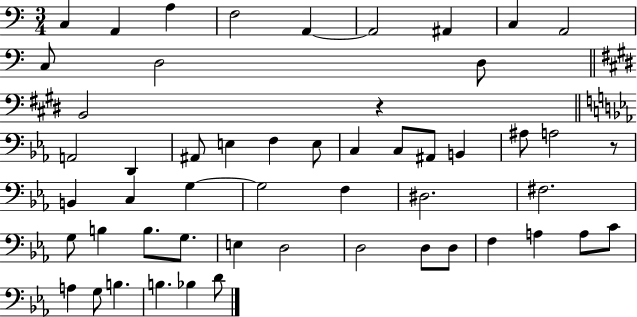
{
  \clef bass
  \numericTimeSignature
  \time 3/4
  \key c \major
  c4 a,4 a4 | f2 a,4~ | a,2 ais,4 | c4 a,2 | \break c8 d2 d8 | \bar "||" \break \key e \major b,2 r4 | \bar "||" \break \key ees \major a,2 d,4 | ais,8 e4 f4 e8 | c4 c8 ais,8 b,4 | ais8 a2 r8 | \break b,4 c4 g4~ | g2 f4 | dis2. | fis2. | \break g8 b4 b8. g8. | e4 d2 | d2 d8 d8 | f4 a4 a8 c'8 | \break a4 g8 b4. | b4. bes4 d'8 | \bar "|."
}